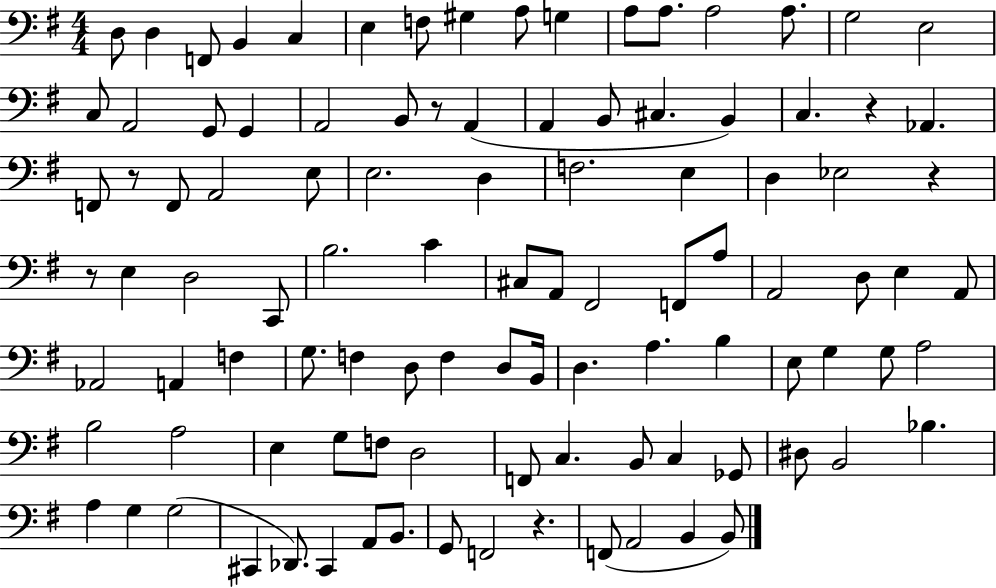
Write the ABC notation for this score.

X:1
T:
M:4/4
L:1/8
K:G clef=bass
D, D,2 =F,, B,,2 C,2 | E,2 =F, ^G,2 A, =G,2 | A, A,3/2 A,4 A,3/2 | G,4 E,4 |
C, A,,4 G,, G,,2 | A,,4 B,, z (A,,2 | A,,2 B,, ^C,3 B,,2) | C,3 z2 _A,,3 |
=F,, z =F,, A,,4 E, | E,6 D,2 | =F,6 E,2 | D,2 _E,4 z2 |
z E,2 D,4 C,, | B,6 C2 | ^C, A,, F,,4 =F,, A, | A,,4 D, E,2 A,, |
_A,,4 =A,,2 =F,2 | G,3/2 =F,2 D, =F,2 D, B,,/2 | D,3 A,3 B,2 | E, G,2 G, A,4 |
B,4 A,4 | E,2 G, =F, D,4 | =F,, C,3 B,, C,2 _G,, | ^D, B,,4 _B,3 |
A,2 G,2 (G,4 | ^C,,2 _D,,3/2) ^C,,2 A,, B,,3/2 | G,, =F,,4 z3 | (=F,, A,,4 B,,2 B,,) |]